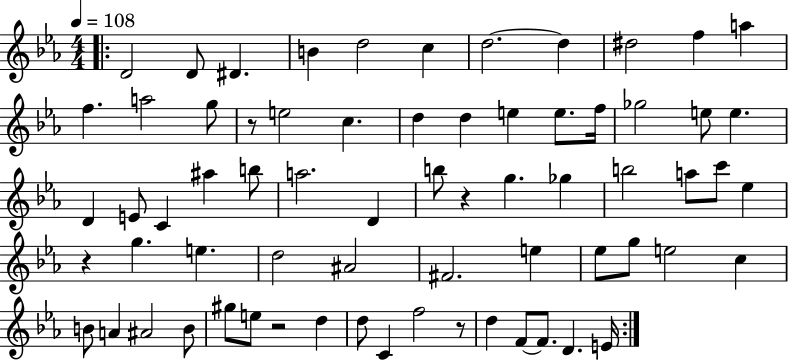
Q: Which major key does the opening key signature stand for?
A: Eb major